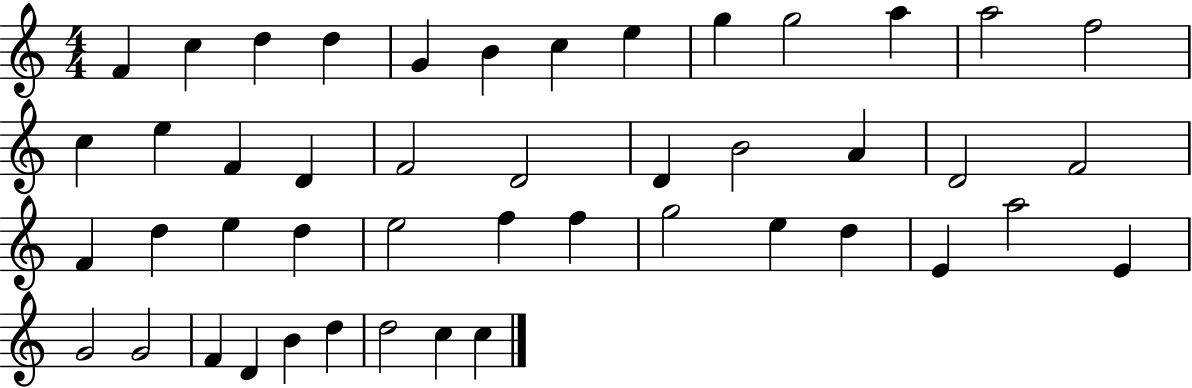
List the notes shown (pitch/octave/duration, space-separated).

F4/q C5/q D5/q D5/q G4/q B4/q C5/q E5/q G5/q G5/h A5/q A5/h F5/h C5/q E5/q F4/q D4/q F4/h D4/h D4/q B4/h A4/q D4/h F4/h F4/q D5/q E5/q D5/q E5/h F5/q F5/q G5/h E5/q D5/q E4/q A5/h E4/q G4/h G4/h F4/q D4/q B4/q D5/q D5/h C5/q C5/q